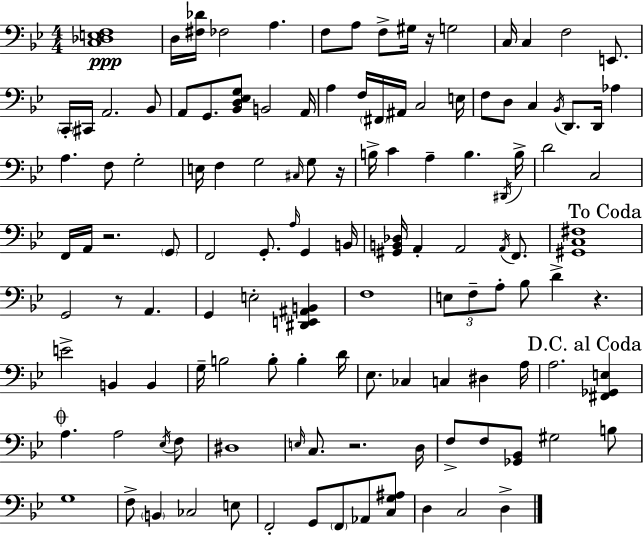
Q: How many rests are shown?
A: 6